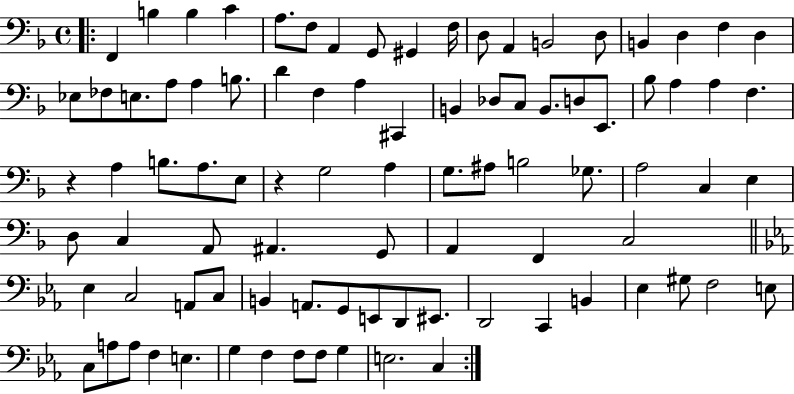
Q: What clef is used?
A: bass